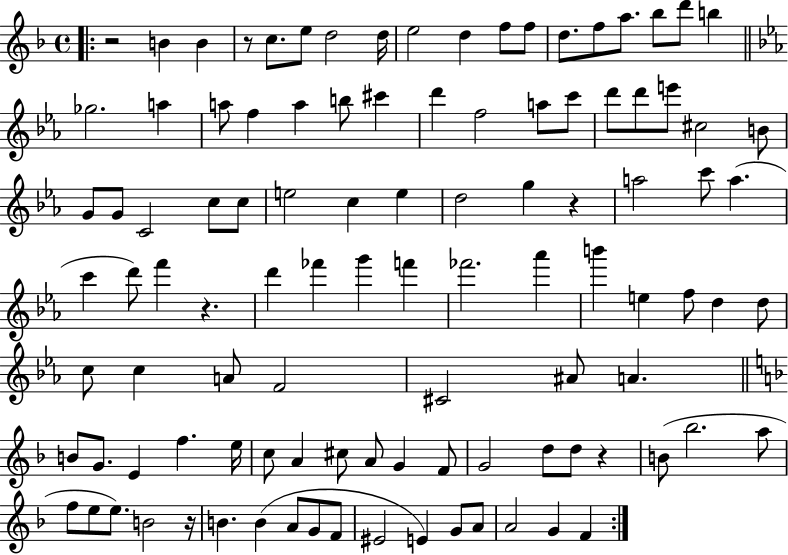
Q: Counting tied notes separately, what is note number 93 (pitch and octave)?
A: E#4